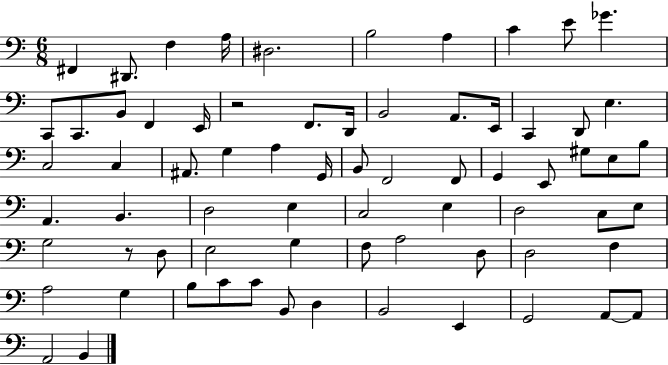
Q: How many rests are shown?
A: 2